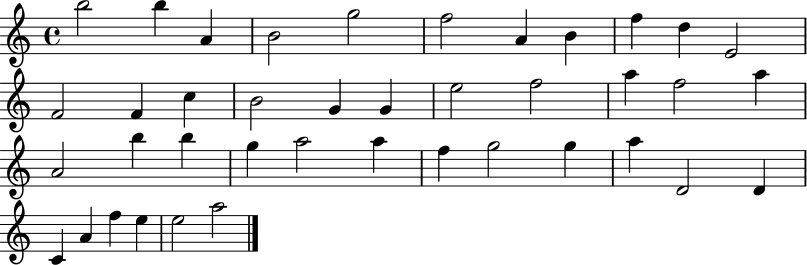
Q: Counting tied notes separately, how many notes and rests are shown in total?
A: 40